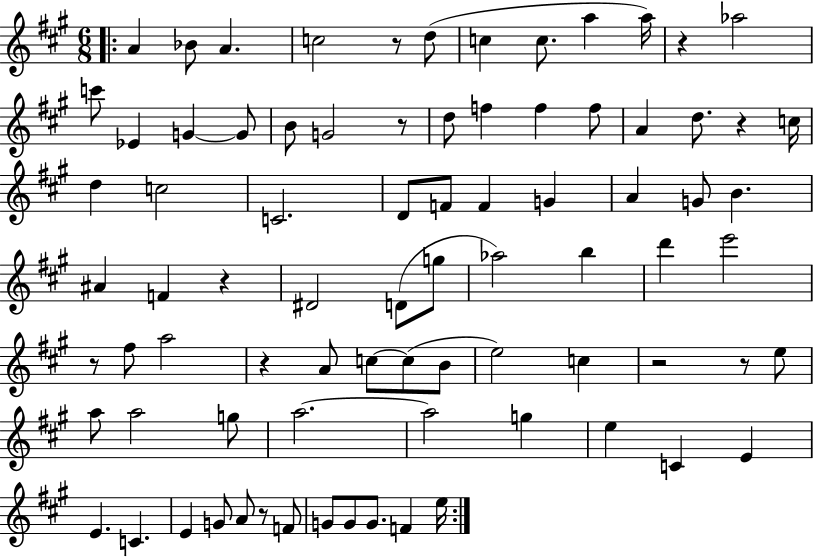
X:1
T:
M:6/8
L:1/8
K:A
|: A2 _B A3 | =c4 z (d | =c2 =c3/2 a2 a/2) | z2 _a4 |
=c' _E2 =G2- =G | B =G4 z | d =f2 =f2 =f | A2 d3/2 z2 =c/2 |
d2 =c4 | =C6 | D =F =F2 =G2 | A2 =G B3 |
^A2 =F2 z2 | ^D4 (=D =g | _a4) b2 | d'2 e'4 |
z f a4 | z2 A =c- (=c B | e4) =c2 | z4 z e |
a a4 =g | a6- | a4 =g2 | e2 =C2 E2 |
E3 =C3 | E2 =G A z =F | =G =G =G3/2 =F2 e/2 :|